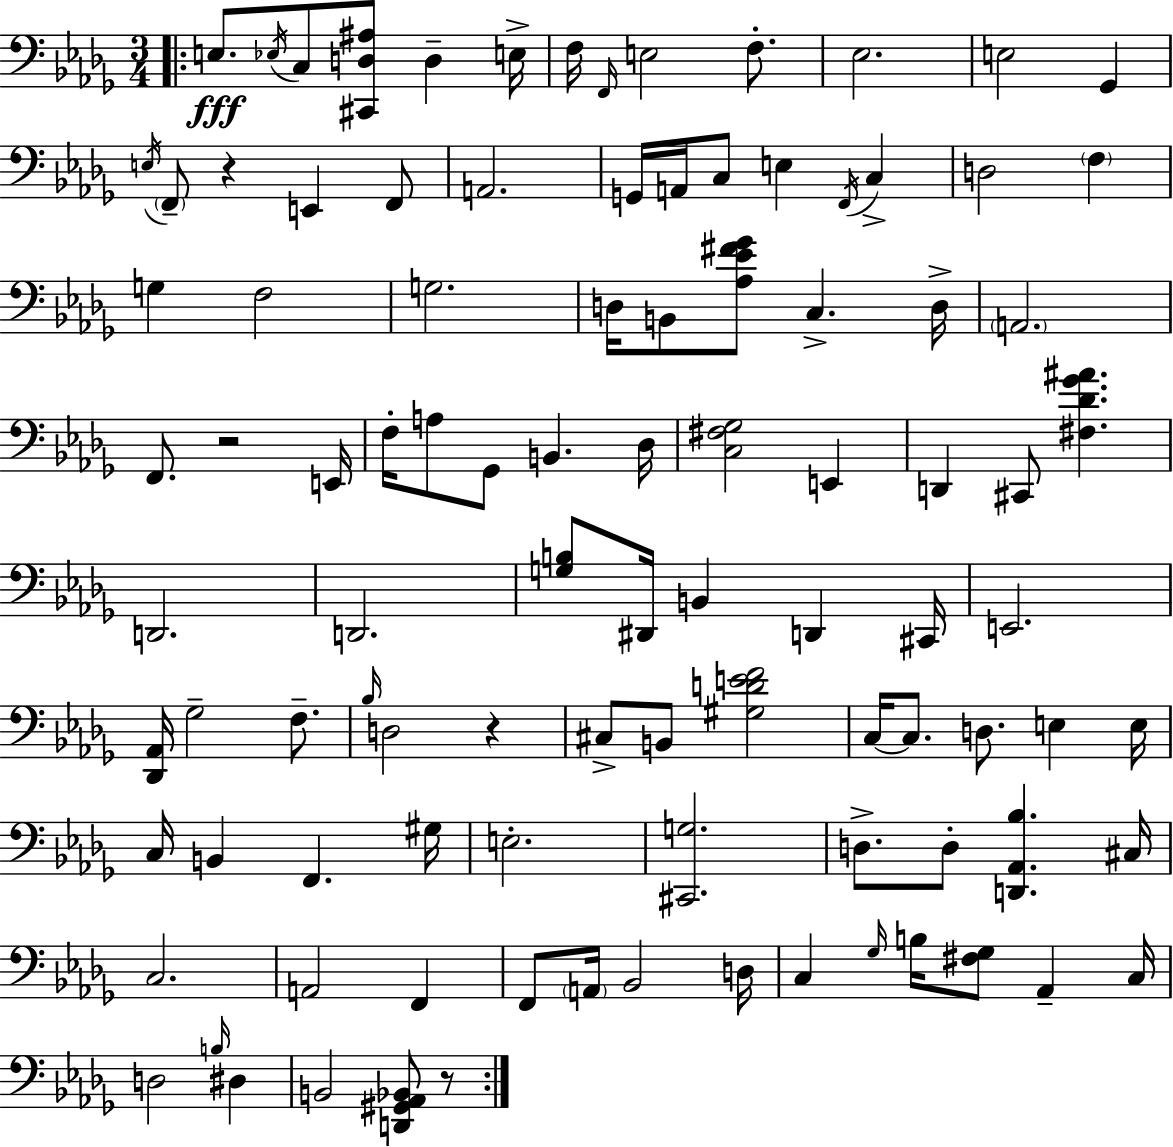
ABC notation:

X:1
T:
M:3/4
L:1/8
K:Bbm clef=bass
|: !fff!=E,3/2 {/_E,/2} C, [^C,,=D,^A,] !tenuto!=D,2 !accent!=E,/2 | F,/2 {F,,/2} =E,4 .F,3/2 | E,6 | =E,4 G,,2 |
{/=E,/2} !tenuto!F,, z2 =E,,2 F,, | =A,,6 | =G,,/2 =A,,/2 C, =E,2 {/F,,/2} !accent!C,2 | =D,4 F,2 |
=G,2 F,4 | =G,6 | =D,/2 =B,, [A,E^FG] !accent!C,3 !accent!=D,/2 | =A,,6 |
F,,3/2 z4 =E,,/2 | .F,/2 =A, G,, =B,,3 D,/2 | [C,^F,G,]4 =E,,2 | =D,,2 ^C,, [^F,_DG^A]3 |
=D,,6 | =D,,6 | [=G,=B,] ^D,,/2 =B,,2 =D,,2 ^C,,/2 | =E,,6 |
[D,,A,,]/2 !tenuto!G,4 !tenuto!F,3/2 | {B,/2} =D,4 z2 | !accent!^C, =B,, [^G,=D=EF]4 | C,/2- C,3/2 =D,3/2 =E,2 =E,/2 |
C,/2 =B,,2 F,,3 ^G,/2 | .=E,6 | [^C,,=G,]6 | !accent!=D,3/2 .=D, [=D,,A,,B,]3 ^C,/2 |
C,6 | =A,,4 F,,2 | F,, =A,,/2 B,,4 =D,/2 | C,2 {G,/2} =B,/2 [^F,G,] !tenuto!A,,2 C,/2 |
=D,4 {=B,/2} ^D,2 | =B,,4 [=D,,^G,,A,,_B,,] z :|